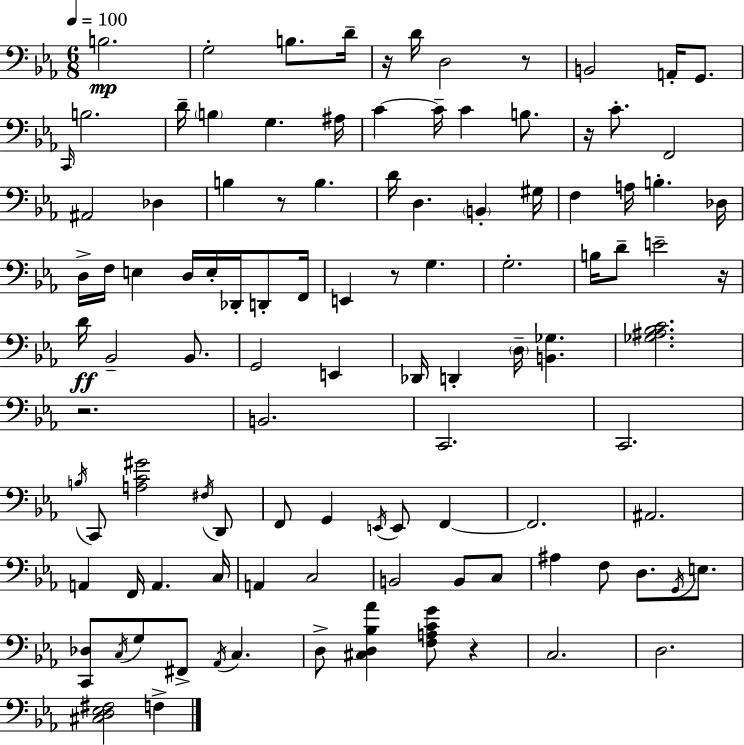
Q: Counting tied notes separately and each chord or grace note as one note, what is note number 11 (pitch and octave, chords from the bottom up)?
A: B3